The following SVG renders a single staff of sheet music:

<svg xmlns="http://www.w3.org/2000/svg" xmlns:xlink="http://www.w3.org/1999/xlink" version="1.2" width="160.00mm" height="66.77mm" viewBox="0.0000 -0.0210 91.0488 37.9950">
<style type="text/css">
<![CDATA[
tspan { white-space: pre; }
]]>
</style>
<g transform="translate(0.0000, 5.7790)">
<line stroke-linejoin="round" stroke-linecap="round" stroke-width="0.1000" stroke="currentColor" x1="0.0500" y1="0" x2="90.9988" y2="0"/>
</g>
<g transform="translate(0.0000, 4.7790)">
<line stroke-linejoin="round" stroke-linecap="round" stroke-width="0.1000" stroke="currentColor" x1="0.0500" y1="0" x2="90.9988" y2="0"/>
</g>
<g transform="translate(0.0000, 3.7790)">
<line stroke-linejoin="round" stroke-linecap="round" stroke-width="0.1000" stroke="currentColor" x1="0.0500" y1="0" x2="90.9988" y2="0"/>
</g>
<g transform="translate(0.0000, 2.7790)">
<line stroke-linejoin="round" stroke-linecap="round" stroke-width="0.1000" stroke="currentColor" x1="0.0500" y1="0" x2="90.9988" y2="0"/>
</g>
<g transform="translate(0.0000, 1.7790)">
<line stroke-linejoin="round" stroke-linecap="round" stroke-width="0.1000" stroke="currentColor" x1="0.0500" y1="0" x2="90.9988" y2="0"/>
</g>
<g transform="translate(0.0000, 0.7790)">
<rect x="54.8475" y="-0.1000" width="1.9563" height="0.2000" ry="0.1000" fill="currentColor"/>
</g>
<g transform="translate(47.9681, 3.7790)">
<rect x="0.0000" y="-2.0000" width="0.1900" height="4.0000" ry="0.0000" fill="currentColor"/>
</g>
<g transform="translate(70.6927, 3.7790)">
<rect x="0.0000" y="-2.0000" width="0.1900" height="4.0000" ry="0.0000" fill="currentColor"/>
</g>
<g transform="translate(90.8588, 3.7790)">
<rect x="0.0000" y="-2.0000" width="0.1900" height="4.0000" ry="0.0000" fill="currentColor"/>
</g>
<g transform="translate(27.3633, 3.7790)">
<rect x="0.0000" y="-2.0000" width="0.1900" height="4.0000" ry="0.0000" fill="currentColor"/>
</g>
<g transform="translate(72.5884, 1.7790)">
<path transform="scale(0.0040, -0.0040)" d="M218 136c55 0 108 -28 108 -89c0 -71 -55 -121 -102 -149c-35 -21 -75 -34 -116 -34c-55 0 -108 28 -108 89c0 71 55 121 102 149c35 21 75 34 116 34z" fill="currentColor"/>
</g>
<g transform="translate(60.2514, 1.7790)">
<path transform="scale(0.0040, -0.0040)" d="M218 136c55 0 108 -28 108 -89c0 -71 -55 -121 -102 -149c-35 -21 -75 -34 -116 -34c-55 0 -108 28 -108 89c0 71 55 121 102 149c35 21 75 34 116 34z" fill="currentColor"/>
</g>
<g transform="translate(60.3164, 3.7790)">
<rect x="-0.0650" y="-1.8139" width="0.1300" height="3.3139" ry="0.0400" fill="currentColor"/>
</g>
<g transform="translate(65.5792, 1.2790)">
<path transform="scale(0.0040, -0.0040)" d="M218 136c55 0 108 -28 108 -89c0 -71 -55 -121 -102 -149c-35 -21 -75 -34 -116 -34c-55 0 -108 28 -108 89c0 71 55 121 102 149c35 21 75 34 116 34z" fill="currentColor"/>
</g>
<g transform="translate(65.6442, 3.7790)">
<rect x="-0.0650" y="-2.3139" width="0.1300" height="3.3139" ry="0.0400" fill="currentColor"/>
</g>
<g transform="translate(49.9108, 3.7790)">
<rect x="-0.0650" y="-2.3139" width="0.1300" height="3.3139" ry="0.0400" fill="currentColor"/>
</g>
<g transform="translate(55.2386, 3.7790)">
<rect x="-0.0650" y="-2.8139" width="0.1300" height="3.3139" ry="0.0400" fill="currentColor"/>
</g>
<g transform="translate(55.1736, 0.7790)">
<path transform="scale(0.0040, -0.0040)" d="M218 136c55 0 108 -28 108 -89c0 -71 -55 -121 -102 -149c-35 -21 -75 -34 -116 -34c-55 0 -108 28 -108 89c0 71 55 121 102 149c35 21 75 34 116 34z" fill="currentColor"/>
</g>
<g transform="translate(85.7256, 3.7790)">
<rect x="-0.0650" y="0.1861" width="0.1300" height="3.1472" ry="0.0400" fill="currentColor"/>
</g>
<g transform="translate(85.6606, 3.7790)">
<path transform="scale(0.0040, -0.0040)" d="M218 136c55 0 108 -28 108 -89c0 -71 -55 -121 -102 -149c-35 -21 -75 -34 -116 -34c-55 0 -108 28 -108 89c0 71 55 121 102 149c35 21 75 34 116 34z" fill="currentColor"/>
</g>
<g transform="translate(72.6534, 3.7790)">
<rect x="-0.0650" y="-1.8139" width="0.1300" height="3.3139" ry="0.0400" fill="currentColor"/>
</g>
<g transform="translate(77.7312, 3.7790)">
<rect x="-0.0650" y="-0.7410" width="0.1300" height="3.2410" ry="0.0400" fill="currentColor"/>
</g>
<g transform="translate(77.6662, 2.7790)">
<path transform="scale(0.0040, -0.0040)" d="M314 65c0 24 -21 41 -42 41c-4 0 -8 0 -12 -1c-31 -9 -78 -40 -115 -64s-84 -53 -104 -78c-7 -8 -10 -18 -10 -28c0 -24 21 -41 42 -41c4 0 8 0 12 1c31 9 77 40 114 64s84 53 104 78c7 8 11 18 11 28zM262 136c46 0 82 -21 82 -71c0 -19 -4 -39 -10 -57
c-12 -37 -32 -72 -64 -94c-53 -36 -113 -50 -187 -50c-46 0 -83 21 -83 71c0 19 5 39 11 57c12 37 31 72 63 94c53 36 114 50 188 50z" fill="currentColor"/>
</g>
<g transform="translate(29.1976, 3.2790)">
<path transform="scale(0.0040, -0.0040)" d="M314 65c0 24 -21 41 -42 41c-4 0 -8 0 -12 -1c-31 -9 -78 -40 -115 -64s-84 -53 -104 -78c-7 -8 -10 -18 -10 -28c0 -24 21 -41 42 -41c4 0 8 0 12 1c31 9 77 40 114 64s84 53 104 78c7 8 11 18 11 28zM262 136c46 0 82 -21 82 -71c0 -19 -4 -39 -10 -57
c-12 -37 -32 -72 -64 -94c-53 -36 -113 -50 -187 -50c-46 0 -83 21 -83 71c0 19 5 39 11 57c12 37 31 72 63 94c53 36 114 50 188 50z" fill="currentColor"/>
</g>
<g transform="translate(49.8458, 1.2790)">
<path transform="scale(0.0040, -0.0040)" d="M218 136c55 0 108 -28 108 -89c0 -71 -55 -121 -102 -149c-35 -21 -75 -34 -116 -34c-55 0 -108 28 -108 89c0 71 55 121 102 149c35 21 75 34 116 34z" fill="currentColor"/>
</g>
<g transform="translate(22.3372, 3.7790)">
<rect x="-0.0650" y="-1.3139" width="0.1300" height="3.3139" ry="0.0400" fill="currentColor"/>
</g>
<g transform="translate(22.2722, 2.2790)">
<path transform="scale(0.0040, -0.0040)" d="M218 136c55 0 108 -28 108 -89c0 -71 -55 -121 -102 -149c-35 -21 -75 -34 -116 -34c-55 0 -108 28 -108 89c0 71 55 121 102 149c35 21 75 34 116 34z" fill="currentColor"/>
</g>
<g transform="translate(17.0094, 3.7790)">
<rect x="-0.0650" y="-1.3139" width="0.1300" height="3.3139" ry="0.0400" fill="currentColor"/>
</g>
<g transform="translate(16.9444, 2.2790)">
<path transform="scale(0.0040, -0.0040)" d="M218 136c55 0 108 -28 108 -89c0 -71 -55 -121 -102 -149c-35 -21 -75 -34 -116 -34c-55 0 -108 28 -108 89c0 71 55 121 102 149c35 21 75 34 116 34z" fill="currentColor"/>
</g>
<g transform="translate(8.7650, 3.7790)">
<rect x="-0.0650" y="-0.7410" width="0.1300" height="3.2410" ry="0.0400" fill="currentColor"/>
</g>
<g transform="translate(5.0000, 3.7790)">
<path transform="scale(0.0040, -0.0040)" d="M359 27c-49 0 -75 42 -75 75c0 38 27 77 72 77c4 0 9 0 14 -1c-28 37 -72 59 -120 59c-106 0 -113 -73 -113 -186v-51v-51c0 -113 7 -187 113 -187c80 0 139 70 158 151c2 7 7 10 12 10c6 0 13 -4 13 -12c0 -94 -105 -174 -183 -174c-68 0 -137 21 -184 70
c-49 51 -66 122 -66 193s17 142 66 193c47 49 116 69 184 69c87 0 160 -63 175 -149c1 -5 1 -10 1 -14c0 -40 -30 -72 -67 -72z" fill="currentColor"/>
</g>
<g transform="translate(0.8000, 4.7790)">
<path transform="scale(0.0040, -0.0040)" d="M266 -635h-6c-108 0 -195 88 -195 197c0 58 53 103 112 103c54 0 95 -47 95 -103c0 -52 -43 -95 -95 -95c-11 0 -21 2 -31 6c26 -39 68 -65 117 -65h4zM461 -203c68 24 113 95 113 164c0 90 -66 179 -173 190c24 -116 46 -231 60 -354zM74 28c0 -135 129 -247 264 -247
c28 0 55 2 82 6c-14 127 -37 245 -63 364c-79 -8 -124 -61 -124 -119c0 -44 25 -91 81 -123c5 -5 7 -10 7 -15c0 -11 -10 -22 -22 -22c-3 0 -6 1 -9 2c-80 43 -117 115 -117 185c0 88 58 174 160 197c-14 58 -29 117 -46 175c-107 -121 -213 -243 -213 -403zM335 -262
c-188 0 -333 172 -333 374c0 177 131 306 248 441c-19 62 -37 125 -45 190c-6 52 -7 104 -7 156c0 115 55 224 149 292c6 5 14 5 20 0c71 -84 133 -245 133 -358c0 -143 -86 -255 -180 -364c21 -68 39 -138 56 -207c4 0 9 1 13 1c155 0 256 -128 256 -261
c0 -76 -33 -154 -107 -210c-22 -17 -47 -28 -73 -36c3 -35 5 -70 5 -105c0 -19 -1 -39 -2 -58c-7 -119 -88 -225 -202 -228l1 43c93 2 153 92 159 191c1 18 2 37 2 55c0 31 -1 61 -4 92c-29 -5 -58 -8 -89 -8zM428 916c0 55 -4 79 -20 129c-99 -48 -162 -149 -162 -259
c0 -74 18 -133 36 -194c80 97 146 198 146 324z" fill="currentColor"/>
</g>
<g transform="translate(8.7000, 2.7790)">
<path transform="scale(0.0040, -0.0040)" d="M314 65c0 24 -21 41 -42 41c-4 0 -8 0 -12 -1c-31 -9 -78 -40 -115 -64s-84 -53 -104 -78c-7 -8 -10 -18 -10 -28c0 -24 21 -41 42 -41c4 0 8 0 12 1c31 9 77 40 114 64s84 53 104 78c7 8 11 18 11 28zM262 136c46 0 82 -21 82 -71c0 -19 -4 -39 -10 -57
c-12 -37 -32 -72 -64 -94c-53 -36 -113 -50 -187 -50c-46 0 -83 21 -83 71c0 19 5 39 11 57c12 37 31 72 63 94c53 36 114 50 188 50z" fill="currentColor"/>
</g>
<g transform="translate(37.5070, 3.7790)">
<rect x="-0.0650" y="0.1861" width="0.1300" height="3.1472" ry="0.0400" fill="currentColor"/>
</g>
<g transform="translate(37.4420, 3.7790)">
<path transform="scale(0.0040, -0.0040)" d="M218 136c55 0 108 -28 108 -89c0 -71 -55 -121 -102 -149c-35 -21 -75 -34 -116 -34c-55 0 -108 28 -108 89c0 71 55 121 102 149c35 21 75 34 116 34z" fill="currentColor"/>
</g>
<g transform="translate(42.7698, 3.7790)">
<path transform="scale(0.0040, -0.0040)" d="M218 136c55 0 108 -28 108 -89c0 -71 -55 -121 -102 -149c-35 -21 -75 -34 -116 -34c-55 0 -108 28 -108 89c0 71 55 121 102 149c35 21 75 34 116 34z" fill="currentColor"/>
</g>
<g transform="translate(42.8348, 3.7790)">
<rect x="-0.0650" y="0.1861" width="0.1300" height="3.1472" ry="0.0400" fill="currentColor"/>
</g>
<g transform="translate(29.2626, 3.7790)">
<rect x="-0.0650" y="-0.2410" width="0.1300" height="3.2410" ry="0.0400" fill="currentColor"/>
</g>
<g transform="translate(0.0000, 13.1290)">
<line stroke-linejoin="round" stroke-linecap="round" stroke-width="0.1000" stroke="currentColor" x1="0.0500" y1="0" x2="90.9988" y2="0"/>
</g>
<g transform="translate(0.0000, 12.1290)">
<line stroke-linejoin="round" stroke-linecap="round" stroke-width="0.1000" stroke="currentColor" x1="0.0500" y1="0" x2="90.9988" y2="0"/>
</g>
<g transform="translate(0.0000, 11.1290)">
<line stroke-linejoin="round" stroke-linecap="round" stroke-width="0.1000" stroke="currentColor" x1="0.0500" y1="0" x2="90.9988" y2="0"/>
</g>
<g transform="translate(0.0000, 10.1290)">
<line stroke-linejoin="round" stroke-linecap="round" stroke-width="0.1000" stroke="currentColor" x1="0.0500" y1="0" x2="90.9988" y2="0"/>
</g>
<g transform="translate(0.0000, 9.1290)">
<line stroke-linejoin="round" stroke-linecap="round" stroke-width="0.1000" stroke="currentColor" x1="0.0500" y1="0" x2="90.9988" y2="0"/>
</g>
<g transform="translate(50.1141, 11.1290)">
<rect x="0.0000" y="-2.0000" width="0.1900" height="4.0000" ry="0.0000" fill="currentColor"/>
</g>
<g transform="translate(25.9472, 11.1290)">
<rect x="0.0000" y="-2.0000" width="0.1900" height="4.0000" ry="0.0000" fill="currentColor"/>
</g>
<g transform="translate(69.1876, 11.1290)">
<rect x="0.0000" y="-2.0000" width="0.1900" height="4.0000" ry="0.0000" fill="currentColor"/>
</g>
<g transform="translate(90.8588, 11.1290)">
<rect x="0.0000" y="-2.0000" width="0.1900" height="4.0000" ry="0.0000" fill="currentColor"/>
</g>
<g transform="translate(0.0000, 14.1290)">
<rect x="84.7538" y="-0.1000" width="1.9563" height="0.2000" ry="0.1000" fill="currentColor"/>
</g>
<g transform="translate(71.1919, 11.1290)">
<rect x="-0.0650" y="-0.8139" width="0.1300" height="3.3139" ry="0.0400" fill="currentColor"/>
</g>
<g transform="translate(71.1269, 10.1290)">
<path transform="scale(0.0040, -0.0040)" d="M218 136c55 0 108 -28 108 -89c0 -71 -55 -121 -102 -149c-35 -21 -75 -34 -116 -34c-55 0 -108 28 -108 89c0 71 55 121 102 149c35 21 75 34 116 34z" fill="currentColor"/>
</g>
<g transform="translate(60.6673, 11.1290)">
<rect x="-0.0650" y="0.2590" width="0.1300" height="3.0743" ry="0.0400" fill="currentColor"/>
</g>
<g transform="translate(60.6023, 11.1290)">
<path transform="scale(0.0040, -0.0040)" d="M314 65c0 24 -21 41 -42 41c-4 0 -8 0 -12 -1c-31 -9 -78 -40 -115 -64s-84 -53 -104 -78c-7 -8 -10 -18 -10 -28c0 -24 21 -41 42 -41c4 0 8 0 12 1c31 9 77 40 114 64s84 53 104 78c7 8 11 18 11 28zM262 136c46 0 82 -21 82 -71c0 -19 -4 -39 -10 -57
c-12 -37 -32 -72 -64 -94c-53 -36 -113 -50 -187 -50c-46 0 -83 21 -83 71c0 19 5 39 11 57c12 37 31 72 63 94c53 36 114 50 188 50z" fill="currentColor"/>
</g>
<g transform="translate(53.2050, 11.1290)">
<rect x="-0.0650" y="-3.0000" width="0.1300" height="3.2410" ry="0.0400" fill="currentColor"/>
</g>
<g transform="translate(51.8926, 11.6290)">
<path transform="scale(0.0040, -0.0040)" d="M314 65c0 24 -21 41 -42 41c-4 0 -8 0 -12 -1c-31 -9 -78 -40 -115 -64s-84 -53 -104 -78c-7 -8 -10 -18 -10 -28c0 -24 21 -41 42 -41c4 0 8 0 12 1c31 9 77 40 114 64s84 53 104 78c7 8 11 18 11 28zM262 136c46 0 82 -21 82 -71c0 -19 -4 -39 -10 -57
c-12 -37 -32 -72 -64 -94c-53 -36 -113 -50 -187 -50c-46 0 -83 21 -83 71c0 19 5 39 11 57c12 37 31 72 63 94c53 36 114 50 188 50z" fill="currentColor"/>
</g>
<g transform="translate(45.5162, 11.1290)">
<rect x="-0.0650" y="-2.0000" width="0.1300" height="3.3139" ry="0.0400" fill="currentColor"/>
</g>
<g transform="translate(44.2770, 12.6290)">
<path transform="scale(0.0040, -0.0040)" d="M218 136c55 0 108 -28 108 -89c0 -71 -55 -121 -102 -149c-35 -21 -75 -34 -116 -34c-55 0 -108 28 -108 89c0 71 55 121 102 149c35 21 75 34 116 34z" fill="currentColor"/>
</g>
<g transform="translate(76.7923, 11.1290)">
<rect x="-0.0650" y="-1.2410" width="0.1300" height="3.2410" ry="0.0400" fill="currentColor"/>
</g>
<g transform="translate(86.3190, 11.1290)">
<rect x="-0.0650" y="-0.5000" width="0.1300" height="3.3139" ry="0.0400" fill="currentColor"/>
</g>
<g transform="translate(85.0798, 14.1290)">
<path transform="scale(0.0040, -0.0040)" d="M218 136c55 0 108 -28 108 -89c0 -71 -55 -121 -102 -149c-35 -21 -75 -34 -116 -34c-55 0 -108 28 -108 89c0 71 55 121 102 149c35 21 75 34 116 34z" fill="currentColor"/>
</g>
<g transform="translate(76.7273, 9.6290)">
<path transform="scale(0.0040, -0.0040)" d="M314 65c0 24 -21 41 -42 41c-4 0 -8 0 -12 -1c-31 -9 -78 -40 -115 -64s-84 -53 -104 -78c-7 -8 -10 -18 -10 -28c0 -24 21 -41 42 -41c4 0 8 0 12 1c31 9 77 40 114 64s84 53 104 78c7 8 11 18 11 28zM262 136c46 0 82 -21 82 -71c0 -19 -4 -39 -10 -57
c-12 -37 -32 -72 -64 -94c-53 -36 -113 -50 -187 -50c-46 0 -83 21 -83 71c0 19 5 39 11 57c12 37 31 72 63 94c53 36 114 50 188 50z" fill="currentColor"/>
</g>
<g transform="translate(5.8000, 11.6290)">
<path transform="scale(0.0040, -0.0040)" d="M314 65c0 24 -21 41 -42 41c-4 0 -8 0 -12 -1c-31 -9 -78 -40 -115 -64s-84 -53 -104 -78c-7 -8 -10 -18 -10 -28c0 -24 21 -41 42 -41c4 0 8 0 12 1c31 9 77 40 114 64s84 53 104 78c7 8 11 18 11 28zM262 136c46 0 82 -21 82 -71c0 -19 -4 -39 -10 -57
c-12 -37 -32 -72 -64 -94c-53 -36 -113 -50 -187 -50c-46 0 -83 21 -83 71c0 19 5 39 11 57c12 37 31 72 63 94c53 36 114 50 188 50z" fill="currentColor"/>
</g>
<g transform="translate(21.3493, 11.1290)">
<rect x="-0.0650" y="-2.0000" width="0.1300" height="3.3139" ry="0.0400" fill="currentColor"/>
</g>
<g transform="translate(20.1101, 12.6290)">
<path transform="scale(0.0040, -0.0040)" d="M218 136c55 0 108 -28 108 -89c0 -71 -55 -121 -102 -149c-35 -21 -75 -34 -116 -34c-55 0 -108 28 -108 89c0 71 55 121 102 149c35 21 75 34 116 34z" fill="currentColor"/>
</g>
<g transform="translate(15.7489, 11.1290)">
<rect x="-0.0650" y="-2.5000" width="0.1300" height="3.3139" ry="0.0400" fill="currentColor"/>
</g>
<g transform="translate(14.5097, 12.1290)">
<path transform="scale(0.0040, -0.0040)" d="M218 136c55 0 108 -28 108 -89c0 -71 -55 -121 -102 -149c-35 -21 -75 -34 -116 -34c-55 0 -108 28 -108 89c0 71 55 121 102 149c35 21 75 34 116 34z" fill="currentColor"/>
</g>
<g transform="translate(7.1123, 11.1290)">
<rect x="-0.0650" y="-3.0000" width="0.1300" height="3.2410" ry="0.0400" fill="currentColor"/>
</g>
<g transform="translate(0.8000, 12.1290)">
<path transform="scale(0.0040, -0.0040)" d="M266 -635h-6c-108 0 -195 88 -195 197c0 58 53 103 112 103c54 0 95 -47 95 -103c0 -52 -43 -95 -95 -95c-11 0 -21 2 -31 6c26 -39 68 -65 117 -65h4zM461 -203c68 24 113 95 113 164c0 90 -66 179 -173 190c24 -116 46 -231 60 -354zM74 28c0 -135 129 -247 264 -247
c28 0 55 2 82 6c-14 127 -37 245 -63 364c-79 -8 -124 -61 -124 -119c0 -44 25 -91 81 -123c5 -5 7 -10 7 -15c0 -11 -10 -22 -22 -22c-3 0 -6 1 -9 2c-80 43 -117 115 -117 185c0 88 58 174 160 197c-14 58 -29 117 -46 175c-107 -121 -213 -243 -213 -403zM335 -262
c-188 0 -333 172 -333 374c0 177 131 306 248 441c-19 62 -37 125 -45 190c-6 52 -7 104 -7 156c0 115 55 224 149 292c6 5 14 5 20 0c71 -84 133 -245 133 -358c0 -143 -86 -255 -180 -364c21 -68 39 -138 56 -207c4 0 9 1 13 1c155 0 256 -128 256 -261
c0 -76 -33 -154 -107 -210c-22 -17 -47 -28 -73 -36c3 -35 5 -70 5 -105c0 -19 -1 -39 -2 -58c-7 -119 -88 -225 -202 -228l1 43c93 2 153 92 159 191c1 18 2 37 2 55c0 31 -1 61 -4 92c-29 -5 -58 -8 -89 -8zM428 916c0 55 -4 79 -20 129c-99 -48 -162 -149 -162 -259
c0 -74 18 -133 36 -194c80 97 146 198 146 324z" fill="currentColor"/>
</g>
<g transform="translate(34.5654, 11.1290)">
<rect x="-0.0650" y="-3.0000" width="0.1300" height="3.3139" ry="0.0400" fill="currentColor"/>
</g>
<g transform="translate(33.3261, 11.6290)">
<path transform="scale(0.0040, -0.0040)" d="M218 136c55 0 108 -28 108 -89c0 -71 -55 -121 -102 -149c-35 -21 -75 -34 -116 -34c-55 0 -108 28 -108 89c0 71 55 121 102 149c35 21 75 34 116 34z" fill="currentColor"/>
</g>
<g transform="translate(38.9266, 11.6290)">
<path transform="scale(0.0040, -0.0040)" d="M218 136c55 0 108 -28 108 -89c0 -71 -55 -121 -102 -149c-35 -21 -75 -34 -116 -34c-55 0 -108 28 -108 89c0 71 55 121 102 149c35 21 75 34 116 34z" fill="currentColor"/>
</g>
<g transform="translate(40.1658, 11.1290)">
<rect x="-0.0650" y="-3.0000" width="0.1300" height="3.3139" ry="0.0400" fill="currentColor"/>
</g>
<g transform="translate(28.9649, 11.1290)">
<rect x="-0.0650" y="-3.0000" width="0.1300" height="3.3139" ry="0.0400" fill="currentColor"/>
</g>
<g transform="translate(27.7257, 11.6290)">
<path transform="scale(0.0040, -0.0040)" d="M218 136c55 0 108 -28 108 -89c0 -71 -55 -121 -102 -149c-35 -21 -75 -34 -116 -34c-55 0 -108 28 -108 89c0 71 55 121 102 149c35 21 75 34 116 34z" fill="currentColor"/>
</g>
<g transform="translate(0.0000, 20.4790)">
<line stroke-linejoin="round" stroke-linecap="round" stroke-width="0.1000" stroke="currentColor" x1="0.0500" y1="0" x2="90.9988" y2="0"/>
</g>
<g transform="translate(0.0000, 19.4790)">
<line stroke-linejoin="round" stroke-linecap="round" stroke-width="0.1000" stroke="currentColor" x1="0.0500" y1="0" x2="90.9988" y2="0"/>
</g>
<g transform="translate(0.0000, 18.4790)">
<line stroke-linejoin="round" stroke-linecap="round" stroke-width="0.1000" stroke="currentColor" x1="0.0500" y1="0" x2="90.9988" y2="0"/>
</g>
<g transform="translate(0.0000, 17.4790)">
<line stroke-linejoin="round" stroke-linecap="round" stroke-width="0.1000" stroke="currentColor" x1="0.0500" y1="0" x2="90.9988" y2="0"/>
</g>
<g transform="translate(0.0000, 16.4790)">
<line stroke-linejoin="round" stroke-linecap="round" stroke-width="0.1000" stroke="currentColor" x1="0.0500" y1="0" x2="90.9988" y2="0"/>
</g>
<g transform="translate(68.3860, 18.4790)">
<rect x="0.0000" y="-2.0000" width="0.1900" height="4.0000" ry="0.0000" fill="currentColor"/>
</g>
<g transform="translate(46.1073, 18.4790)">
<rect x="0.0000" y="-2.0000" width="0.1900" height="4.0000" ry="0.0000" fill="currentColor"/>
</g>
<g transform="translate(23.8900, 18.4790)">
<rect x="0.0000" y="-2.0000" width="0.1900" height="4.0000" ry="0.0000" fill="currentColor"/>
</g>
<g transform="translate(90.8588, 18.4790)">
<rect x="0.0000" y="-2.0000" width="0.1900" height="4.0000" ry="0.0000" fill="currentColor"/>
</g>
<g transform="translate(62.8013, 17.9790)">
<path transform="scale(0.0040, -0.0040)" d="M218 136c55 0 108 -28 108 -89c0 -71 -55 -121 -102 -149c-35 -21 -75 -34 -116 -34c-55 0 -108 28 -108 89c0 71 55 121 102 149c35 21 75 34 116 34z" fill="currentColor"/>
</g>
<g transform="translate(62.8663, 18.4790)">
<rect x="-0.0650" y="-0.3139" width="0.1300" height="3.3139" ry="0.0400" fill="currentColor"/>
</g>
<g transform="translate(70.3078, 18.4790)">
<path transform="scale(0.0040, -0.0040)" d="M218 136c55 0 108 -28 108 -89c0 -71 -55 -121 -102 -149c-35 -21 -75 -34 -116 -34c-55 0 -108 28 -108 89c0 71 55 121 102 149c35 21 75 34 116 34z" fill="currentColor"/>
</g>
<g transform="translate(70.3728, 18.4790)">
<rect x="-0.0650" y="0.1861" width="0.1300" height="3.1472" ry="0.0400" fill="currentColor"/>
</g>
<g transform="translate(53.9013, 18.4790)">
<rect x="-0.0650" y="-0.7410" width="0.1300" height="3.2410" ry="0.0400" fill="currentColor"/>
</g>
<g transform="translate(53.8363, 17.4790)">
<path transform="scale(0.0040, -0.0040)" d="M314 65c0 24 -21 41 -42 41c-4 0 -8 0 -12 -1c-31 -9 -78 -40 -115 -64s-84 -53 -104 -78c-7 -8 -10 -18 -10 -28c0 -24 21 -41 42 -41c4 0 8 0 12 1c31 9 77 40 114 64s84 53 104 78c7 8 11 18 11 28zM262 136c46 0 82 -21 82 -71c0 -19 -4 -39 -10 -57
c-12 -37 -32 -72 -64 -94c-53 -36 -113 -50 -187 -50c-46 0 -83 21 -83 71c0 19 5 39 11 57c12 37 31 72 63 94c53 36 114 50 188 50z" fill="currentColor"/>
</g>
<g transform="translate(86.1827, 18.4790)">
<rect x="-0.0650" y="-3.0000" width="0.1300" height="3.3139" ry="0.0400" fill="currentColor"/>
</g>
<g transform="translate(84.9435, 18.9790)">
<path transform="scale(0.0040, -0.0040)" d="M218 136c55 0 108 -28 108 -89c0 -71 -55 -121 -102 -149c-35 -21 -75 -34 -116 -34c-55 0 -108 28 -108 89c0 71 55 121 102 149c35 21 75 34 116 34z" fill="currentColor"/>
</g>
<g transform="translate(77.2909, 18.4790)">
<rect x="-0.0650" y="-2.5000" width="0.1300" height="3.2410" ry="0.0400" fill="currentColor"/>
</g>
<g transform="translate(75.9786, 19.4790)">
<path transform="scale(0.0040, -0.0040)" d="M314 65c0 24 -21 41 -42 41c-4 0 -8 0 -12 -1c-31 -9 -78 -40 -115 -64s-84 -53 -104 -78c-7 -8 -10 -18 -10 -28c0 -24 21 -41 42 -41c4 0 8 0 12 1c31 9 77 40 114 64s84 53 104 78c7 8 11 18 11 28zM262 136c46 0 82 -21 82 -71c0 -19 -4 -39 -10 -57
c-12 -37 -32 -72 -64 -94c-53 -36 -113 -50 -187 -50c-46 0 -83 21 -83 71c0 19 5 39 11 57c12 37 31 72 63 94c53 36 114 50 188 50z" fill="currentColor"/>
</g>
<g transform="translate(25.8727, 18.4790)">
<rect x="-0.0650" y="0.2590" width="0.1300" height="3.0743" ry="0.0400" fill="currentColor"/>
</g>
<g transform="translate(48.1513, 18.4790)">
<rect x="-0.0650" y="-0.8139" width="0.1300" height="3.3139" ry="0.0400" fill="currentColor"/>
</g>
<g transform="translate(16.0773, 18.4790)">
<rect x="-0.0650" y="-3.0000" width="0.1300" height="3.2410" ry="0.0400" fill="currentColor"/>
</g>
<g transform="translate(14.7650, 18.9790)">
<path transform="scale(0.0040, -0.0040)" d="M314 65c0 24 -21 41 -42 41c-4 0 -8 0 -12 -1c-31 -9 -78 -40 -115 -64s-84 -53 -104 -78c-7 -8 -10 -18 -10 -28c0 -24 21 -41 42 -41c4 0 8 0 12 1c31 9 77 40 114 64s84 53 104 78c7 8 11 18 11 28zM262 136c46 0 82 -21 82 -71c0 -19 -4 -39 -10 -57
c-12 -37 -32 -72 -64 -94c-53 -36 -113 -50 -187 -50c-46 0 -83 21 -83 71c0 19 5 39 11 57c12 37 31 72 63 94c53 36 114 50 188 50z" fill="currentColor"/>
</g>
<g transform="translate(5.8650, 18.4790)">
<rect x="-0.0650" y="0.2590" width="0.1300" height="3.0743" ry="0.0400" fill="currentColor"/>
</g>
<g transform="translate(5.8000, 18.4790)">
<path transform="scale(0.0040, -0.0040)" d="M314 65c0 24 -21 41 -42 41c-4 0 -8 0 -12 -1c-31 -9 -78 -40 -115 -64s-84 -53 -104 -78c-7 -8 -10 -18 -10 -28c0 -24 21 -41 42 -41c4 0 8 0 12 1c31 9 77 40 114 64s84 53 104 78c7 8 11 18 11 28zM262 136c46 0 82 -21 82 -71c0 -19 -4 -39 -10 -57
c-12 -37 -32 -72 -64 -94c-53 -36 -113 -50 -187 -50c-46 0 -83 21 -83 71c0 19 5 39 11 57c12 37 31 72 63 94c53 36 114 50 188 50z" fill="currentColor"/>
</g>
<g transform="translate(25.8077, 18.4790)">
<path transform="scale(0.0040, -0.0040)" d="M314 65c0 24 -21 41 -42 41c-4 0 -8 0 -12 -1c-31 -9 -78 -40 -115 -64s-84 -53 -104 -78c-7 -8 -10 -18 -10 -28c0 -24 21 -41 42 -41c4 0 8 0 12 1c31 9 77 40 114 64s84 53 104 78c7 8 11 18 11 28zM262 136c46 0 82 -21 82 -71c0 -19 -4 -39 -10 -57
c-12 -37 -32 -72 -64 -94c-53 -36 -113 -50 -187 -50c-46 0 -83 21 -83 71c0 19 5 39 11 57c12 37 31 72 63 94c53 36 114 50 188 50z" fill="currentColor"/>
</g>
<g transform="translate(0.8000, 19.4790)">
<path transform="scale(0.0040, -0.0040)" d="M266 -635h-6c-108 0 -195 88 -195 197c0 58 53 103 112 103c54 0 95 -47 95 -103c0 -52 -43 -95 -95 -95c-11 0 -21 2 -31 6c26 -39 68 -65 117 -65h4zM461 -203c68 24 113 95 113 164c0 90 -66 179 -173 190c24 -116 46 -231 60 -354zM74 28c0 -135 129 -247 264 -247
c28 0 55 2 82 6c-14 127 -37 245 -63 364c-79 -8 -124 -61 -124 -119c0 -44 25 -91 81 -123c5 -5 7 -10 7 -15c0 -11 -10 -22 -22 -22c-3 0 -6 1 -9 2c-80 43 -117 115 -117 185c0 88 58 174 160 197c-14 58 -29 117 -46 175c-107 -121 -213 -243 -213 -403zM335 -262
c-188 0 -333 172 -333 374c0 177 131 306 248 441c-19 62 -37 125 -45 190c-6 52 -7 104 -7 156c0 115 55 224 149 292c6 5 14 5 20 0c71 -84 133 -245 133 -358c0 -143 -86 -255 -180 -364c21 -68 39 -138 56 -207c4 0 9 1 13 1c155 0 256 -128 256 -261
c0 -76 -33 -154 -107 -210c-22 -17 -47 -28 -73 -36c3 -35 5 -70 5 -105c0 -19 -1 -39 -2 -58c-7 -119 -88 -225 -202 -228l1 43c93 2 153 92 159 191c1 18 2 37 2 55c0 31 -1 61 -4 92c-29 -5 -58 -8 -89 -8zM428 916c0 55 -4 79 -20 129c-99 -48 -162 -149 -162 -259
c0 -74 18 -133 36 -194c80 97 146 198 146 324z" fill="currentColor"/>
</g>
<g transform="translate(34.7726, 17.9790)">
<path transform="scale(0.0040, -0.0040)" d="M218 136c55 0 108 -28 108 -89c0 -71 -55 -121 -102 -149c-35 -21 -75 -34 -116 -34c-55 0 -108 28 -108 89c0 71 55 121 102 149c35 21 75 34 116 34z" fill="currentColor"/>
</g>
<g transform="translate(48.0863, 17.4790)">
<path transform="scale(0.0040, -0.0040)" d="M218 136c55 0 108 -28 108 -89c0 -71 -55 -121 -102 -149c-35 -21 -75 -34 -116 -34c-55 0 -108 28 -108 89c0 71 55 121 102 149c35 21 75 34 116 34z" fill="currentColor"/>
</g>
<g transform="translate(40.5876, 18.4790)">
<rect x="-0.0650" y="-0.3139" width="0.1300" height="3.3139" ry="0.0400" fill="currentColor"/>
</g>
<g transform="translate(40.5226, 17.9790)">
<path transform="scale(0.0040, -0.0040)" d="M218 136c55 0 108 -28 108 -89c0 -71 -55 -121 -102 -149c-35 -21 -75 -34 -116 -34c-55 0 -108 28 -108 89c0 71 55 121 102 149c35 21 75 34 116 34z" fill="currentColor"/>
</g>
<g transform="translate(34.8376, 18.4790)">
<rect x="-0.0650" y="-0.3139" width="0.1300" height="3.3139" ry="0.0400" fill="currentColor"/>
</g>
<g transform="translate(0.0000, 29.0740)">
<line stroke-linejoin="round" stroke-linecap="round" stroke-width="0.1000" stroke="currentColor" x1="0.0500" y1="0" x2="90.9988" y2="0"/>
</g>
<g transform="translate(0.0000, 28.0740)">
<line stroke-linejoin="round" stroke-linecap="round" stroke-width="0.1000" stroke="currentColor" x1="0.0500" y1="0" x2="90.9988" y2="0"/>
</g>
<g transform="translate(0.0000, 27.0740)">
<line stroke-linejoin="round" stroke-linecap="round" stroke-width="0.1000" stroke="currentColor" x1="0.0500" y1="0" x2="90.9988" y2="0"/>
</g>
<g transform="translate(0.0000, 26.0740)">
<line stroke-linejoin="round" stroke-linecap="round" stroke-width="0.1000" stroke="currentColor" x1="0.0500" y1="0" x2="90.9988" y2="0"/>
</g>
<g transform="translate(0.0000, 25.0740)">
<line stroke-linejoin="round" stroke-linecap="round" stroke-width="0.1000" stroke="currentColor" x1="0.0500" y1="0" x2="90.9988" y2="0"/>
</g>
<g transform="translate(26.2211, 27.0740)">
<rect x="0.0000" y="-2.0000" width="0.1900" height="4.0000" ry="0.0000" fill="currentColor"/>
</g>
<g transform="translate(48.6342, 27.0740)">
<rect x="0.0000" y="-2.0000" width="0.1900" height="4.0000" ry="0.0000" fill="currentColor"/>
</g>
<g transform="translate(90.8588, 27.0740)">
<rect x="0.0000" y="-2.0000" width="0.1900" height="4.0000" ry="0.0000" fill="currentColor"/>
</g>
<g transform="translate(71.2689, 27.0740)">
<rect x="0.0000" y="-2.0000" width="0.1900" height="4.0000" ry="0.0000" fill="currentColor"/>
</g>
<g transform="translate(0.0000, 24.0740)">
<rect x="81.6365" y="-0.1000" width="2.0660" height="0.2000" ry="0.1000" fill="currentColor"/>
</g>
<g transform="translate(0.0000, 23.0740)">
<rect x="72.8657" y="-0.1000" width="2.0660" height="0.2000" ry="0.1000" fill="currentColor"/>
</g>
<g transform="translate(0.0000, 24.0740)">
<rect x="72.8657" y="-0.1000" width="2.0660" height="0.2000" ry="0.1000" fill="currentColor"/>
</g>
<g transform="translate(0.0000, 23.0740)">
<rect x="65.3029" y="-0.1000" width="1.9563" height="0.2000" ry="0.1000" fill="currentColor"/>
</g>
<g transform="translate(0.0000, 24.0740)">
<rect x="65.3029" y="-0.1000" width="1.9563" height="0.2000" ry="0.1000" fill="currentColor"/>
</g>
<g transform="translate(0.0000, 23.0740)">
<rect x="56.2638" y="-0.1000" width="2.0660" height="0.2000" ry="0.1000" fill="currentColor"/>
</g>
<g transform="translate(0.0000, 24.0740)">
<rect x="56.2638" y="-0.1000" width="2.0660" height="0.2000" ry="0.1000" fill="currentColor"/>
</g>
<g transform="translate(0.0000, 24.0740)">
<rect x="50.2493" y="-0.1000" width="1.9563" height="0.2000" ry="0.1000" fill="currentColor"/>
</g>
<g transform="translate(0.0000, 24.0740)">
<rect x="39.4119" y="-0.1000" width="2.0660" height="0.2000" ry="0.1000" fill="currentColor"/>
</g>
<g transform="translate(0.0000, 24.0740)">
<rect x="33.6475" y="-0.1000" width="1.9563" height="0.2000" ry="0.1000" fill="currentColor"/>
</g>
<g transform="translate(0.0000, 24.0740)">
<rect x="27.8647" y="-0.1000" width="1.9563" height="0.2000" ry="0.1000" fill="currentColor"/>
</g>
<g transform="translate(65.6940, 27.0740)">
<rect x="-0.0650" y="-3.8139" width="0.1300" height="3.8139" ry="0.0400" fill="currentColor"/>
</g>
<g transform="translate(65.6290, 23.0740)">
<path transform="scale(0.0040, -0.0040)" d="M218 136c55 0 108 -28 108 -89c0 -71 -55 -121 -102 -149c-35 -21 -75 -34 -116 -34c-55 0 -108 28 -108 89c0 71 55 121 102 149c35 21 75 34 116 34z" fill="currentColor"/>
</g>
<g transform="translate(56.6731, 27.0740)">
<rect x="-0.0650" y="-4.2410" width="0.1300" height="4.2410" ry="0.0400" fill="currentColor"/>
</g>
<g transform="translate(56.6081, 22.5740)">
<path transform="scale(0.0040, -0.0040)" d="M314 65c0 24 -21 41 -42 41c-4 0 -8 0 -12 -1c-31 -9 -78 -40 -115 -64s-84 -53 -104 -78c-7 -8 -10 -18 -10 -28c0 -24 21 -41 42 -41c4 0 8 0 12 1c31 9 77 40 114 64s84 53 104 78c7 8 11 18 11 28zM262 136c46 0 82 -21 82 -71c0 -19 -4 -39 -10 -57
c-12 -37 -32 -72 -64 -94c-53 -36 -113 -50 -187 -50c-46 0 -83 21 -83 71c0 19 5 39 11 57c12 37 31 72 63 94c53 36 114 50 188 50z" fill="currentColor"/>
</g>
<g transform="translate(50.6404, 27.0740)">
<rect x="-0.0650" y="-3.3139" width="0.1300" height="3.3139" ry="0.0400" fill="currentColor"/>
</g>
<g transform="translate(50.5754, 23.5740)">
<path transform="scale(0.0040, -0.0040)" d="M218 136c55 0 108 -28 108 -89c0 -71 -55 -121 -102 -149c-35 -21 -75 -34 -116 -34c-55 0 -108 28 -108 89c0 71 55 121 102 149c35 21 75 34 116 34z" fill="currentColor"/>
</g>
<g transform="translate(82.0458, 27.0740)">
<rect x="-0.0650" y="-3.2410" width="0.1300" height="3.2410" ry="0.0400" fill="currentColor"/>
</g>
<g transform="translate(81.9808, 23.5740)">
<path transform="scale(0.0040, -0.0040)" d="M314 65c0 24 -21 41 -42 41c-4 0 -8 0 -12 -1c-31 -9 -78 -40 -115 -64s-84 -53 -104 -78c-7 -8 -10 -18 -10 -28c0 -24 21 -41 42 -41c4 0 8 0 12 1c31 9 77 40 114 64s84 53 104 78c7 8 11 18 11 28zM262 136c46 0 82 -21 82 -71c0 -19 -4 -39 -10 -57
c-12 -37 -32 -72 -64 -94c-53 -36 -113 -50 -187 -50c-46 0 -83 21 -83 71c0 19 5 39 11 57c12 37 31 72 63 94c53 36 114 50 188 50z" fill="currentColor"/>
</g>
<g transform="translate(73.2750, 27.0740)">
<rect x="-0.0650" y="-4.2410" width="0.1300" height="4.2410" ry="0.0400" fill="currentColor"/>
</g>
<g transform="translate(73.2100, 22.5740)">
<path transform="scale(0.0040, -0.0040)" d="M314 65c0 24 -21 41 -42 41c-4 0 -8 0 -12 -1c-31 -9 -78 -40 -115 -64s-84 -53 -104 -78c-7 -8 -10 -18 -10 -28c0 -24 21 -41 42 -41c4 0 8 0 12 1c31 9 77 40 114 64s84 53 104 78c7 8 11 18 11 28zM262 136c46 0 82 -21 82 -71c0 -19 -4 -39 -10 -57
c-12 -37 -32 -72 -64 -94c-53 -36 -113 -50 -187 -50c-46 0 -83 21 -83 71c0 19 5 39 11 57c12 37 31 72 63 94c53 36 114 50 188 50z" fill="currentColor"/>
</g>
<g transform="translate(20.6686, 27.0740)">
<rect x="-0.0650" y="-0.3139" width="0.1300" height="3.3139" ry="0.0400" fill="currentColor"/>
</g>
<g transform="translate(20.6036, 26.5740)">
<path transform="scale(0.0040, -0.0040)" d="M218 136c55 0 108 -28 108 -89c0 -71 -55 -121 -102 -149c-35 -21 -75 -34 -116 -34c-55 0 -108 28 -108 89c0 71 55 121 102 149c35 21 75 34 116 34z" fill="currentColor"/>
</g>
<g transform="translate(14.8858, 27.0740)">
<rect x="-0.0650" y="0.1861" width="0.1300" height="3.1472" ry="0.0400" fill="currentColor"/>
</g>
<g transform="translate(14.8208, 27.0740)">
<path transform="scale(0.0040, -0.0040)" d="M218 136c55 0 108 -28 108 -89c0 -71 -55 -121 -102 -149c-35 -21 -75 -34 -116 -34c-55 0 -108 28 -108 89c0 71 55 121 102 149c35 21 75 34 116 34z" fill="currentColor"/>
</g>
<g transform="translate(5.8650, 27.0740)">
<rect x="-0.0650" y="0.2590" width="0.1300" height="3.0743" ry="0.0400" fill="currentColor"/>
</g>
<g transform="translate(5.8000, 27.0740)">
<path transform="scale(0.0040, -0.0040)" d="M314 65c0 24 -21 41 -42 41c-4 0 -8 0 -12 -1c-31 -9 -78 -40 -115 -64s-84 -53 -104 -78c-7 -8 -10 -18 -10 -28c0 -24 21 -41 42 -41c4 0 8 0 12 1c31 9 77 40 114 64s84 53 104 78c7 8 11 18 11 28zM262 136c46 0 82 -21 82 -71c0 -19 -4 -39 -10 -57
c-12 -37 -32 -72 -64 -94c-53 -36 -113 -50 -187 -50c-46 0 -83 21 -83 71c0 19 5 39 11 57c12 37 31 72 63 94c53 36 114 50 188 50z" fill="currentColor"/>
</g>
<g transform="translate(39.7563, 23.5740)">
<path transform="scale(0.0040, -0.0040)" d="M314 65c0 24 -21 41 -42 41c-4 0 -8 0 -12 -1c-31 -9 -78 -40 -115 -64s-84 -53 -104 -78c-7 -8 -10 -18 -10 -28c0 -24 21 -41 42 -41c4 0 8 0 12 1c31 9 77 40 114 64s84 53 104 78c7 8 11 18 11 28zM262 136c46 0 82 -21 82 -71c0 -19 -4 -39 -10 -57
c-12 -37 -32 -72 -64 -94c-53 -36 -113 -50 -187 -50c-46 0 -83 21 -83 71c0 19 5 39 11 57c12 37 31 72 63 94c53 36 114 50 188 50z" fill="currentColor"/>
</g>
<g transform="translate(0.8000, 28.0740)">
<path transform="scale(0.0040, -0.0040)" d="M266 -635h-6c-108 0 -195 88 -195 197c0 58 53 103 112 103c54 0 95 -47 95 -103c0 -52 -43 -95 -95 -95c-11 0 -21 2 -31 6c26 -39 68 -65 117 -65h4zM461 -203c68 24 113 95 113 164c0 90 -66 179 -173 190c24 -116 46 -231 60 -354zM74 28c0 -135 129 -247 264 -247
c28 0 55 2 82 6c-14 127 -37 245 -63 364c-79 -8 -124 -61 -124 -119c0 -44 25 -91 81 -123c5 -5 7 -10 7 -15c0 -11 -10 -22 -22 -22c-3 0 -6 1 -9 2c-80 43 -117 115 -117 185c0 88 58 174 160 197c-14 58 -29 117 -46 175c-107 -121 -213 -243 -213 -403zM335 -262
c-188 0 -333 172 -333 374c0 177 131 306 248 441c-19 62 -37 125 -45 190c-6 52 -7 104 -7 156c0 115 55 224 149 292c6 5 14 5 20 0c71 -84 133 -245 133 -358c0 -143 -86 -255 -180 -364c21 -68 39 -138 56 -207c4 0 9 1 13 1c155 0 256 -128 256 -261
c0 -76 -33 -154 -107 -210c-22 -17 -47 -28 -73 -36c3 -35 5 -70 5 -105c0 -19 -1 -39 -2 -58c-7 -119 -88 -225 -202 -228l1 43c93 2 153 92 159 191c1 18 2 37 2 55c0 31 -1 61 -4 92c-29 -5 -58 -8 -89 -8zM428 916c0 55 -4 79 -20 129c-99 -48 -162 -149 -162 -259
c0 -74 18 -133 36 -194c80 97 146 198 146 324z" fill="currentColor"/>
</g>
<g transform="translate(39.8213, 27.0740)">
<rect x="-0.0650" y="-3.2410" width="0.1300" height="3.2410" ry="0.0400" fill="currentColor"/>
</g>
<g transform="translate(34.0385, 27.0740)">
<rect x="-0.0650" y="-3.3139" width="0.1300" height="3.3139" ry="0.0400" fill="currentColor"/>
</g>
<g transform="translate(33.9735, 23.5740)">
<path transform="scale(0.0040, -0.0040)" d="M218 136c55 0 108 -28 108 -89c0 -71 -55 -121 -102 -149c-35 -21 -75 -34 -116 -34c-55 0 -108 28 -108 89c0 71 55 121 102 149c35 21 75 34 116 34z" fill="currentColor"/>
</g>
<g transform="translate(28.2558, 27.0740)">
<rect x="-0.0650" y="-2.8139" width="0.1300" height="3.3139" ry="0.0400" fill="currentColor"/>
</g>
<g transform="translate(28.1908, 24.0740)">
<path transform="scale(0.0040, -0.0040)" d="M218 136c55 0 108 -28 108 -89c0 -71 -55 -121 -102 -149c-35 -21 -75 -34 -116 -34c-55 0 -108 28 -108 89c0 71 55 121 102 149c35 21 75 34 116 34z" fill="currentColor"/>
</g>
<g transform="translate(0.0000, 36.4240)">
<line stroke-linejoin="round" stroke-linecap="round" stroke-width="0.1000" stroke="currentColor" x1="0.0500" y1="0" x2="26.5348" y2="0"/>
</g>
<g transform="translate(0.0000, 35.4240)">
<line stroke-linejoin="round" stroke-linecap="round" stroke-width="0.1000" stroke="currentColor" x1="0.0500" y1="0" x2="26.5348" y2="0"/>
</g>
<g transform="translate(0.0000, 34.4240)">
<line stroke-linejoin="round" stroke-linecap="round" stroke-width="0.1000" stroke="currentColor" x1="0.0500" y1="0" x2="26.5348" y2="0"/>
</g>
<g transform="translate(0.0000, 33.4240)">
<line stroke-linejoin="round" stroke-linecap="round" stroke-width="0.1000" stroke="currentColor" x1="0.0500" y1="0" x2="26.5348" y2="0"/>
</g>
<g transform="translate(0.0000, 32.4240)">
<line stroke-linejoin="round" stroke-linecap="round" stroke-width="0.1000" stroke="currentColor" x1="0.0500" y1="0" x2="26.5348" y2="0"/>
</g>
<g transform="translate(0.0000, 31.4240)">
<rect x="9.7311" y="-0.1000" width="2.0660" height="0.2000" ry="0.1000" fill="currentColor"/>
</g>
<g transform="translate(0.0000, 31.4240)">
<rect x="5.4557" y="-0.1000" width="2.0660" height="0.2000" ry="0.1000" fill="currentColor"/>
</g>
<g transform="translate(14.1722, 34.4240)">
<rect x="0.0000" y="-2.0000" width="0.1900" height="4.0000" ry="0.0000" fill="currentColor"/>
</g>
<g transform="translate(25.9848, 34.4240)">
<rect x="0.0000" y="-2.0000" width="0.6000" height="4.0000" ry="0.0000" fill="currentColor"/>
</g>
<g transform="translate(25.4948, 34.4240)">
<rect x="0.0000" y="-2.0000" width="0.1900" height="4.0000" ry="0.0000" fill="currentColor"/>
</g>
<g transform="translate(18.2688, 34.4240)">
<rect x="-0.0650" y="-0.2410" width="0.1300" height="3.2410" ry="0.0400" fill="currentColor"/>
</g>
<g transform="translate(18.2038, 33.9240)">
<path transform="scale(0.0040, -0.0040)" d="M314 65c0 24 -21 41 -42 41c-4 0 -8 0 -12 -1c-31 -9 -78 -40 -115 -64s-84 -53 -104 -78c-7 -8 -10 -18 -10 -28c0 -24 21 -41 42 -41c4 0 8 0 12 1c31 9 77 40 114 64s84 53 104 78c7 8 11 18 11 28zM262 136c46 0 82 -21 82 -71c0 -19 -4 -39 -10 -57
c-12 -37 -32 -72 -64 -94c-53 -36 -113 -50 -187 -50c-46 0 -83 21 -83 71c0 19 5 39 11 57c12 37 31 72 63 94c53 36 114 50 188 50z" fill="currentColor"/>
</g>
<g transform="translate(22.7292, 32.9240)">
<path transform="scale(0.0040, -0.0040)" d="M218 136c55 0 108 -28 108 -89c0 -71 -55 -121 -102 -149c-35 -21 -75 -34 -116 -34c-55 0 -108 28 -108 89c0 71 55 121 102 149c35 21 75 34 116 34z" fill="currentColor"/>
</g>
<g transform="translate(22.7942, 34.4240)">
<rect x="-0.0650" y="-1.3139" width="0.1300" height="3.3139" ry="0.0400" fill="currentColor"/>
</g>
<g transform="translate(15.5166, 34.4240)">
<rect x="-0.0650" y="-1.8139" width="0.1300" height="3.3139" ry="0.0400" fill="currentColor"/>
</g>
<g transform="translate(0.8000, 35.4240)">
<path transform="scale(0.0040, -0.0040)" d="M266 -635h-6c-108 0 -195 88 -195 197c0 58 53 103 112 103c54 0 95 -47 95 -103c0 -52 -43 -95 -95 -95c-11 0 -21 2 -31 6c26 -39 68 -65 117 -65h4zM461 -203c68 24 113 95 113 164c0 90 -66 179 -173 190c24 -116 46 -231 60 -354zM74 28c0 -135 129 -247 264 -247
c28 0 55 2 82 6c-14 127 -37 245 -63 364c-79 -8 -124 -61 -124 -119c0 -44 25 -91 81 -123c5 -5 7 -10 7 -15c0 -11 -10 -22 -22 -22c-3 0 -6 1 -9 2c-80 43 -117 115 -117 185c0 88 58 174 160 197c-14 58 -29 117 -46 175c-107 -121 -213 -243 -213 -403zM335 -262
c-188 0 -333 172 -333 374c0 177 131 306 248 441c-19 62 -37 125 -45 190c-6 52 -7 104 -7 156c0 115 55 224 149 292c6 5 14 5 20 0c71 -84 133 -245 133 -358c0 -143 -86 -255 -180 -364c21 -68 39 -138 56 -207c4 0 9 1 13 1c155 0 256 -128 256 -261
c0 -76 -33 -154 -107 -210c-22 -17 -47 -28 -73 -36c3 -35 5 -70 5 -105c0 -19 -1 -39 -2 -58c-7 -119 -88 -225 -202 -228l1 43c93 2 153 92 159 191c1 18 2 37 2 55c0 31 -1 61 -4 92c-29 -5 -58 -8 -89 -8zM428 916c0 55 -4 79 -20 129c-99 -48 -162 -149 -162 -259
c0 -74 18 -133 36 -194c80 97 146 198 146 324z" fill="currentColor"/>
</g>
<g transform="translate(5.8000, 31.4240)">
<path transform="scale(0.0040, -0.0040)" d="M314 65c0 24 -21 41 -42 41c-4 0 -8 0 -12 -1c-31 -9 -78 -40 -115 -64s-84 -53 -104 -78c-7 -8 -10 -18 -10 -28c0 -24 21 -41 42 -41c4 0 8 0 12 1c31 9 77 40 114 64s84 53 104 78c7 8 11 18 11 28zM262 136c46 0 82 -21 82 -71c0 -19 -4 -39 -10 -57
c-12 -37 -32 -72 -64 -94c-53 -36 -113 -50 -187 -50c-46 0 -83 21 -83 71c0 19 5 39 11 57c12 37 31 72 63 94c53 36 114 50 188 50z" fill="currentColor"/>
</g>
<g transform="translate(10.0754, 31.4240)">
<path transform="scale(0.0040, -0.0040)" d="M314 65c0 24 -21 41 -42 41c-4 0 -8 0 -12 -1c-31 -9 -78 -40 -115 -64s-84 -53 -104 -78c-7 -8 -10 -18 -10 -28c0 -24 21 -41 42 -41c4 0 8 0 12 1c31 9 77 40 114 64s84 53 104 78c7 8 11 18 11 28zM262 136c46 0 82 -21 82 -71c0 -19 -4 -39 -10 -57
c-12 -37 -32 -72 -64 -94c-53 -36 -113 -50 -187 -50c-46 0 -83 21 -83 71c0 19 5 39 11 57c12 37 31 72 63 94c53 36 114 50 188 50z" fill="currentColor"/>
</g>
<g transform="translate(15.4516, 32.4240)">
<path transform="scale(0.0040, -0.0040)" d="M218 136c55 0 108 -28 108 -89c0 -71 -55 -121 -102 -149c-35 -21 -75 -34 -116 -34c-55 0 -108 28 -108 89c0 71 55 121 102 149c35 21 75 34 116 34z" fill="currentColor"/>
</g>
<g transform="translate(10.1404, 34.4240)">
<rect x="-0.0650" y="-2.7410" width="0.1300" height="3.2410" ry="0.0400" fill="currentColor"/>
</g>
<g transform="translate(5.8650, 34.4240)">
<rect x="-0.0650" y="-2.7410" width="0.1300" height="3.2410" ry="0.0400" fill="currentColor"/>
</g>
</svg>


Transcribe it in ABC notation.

X:1
T:
M:C
L:1/8
K:C
d4 e2 e2 | c4 B2 B2 | g2 a2 f2 g2 | f2 d4 B2 |
A4 G2 F2 | A2 A2 A2 F2 | A4 B4 | d2 e4 C2 |
B4 A4 | B4 c2 c2 | d2 d4 c2 | B2 G4 A2 |
B4 B2 c2 | a2 b2 b4 | b2 d'4 c'2 | d'4 b4 |
a4 a4 | f2 c4 e2 |]